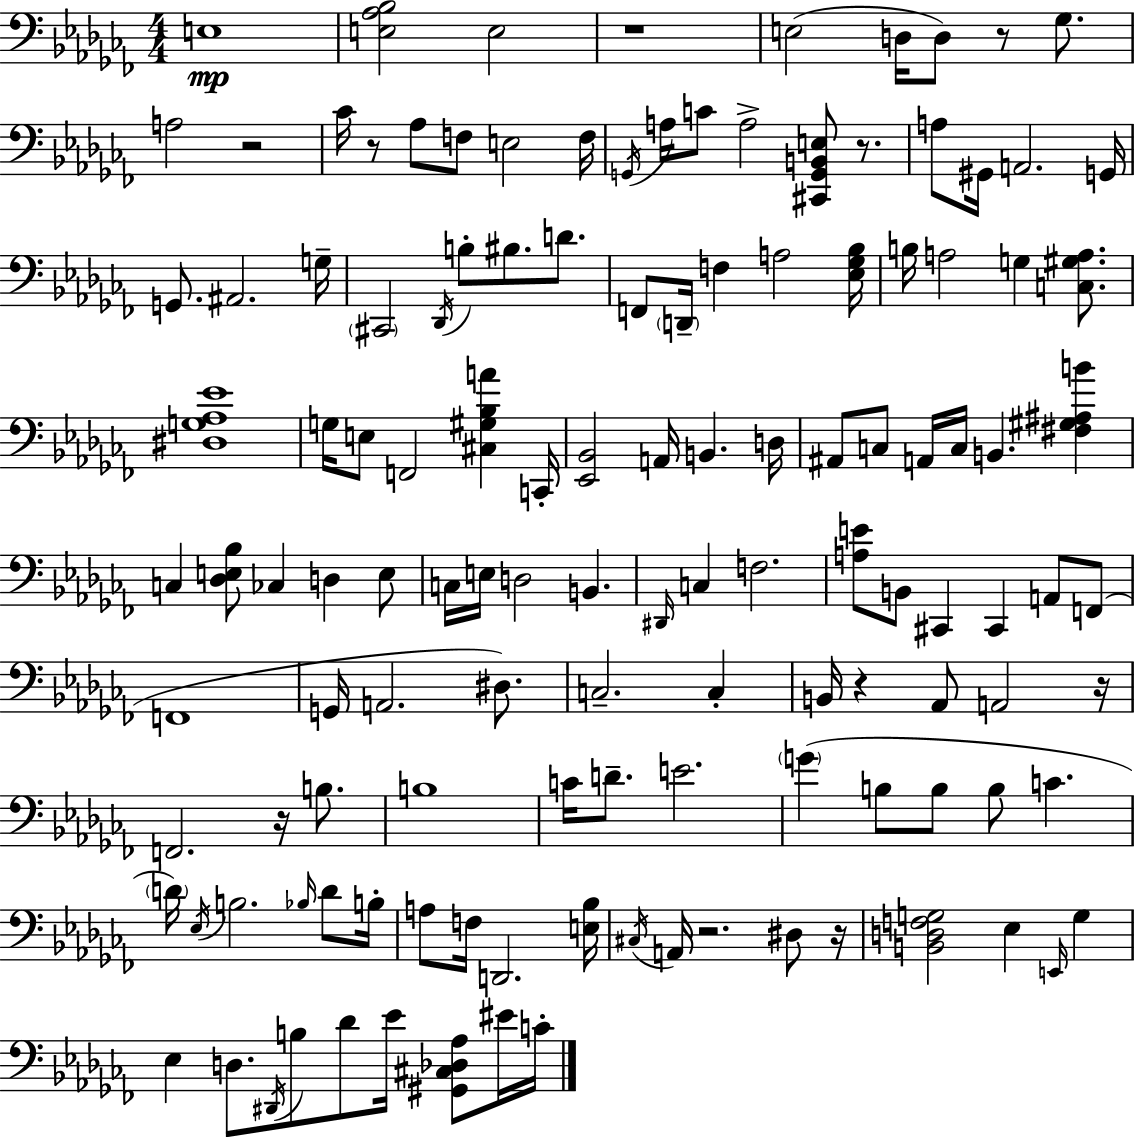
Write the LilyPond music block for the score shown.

{
  \clef bass
  \numericTimeSignature
  \time 4/4
  \key aes \minor
  e1\mp | <e aes bes>2 e2 | r1 | e2( d16 d8) r8 ges8. | \break a2 r2 | ces'16 r8 aes8 f8 e2 f16 | \acciaccatura { g,16 } a16 c'8 a2-> <cis, g, b, e>8 r8. | a8 gis,16 a,2. g,16 | \break g,8. ais,2. g16-- | \parenthesize cis,2 \acciaccatura { des,16 } b8-. bis8. d'8. | f,8 \parenthesize d,16-- f4 a2 <ees ges bes>16 | b16 a2 g4 <c gis a>8. | \break <dis g aes ees'>1 | g16 e8 f,2 <cis gis bes a'>4 c,16-. | <ees, bes,>2 a,16 b,4. d16 | ais,8 c8 a,16 c16 b,4. <fis gis ais b'>4 | \break c4 <des e bes>8 ces4 d4 e8 | c16 e16 d2 b,4. | \grace { dis,16 } c4 f2. | <a e'>8 b,8 cis,4 cis,4 a,8 f,8( | \break f,1 | g,16 a,2. dis8.) | c2.-- c4-. | b,16 r4 aes,8 a,2 r16 | \break f,2. r16 b8. | b1 | c'16 d'8.-- e'2. | \parenthesize g'4( b8 b8 b8 c'4. | \break \parenthesize d'16) \acciaccatura { ees16 } b2. \grace { bes16 } d'8 b16-. | a8 f16 d,2. <e bes>16 | \acciaccatura { cis16 } a,16 r2. dis8 r16 | <b, d f g>2 ees4 \grace { e,16 } g4 | \break ees4 d8. \acciaccatura { dis,16 } b8 des'8 ees'16 <gis, cis des aes>8 eis'16 c'16-. | \bar "|."
}